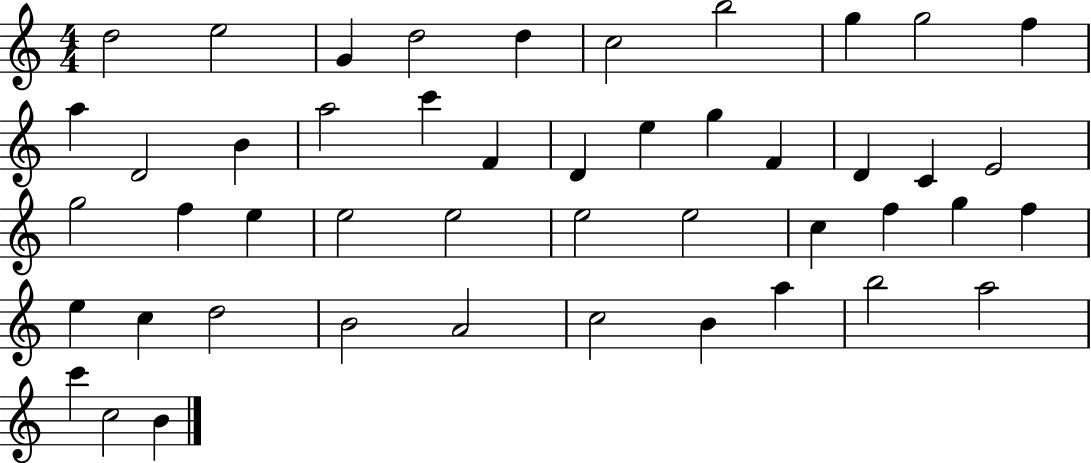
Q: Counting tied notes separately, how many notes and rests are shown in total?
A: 47